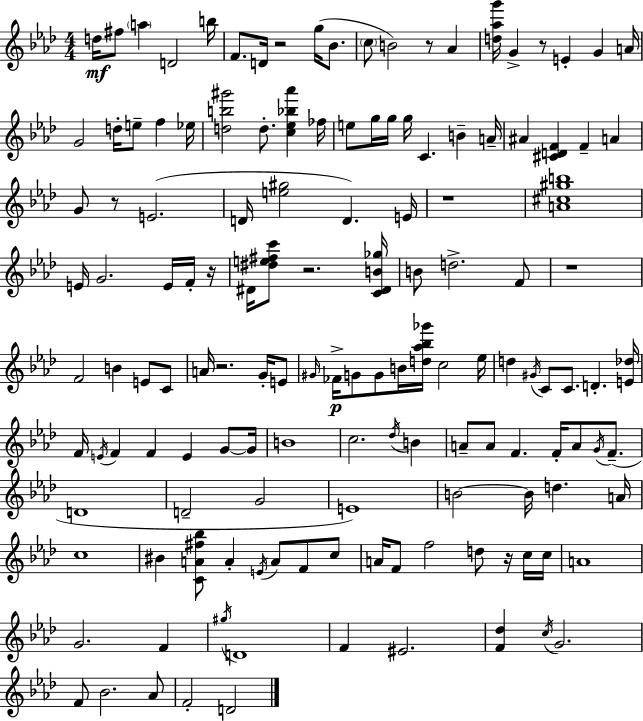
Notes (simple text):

D5/s F#5/e A5/q D4/h B5/s F4/e. D4/s R/h G5/s Bb4/e. C5/e B4/h R/e Ab4/q [D5,Ab5,G6]/s G4/q R/e E4/q G4/q A4/s G4/h D5/s E5/e F5/q Eb5/s [D5,B5,G#6]/h D5/e. [C5,Eb5,Bb5,Ab6]/q Fb5/s E5/e G5/s G5/s G5/s C4/q. B4/q A4/s A#4/q [C#4,D4,F4]/q F4/q A4/q G4/e R/e E4/h. D4/s [E5,G#5]/h D4/q. E4/s R/w [A4,C#5,G#5,B5]/w E4/s G4/h. E4/s F4/s R/s D#4/s [D#5,E5,F#5,C6]/e R/h. [C4,D#4,B4,Gb5]/s B4/e D5/h. F4/e R/w F4/h B4/q E4/e C4/e A4/s R/h. G4/s E4/e {G#4/s} Fb4/s G4/e G4/e B4/s [D5,Ab5,Bb5,Gb6]/s C5/h Eb5/s D5/q {G#4/s} C4/e C4/e. D4/q. [E4,Db5]/s F4/s {E4/s} F4/q F4/q E4/q G4/e G4/s B4/w C5/h. {Db5/s} B4/q A4/e A4/e F4/q. F4/s A4/e {G4/s} F4/e. D4/w D4/h G4/h E4/w B4/h B4/s D5/q. A4/s C5/w B#4/q [C4,A4,F#5,Bb5]/e A4/q {E4/s} A4/e F4/e C5/e A4/s F4/e F5/h D5/e R/s C5/s C5/s A4/w G4/h. F4/q {G#5/s} D4/w F4/q E#4/h. [F4,Db5]/q {C5/s} G4/h. F4/e Bb4/h. Ab4/e F4/h D4/h